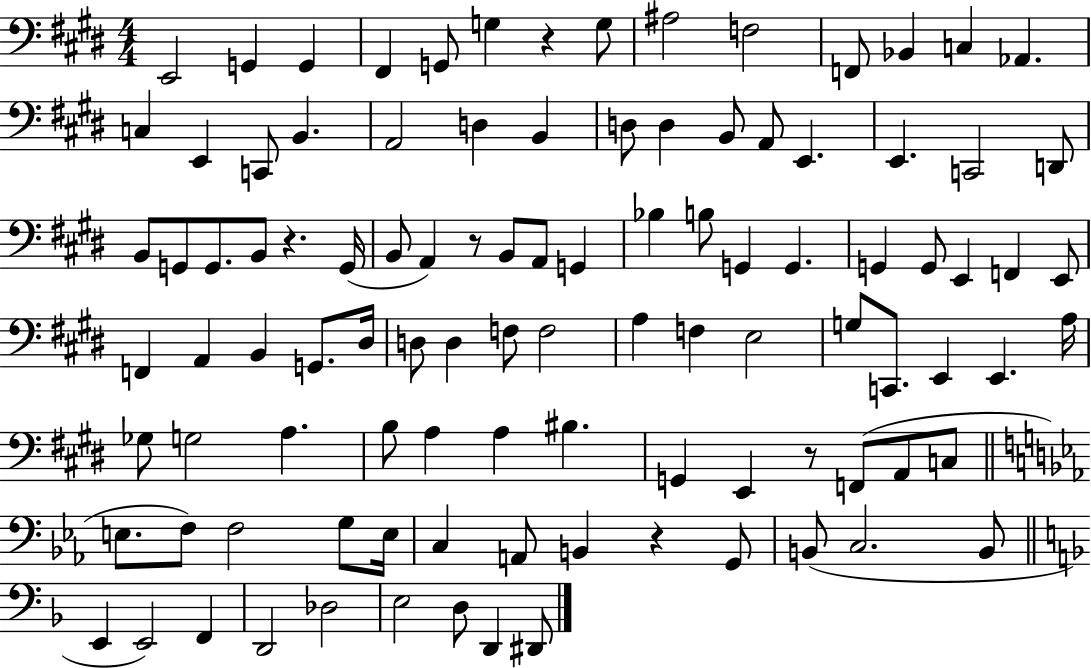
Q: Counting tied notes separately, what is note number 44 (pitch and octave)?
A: G2